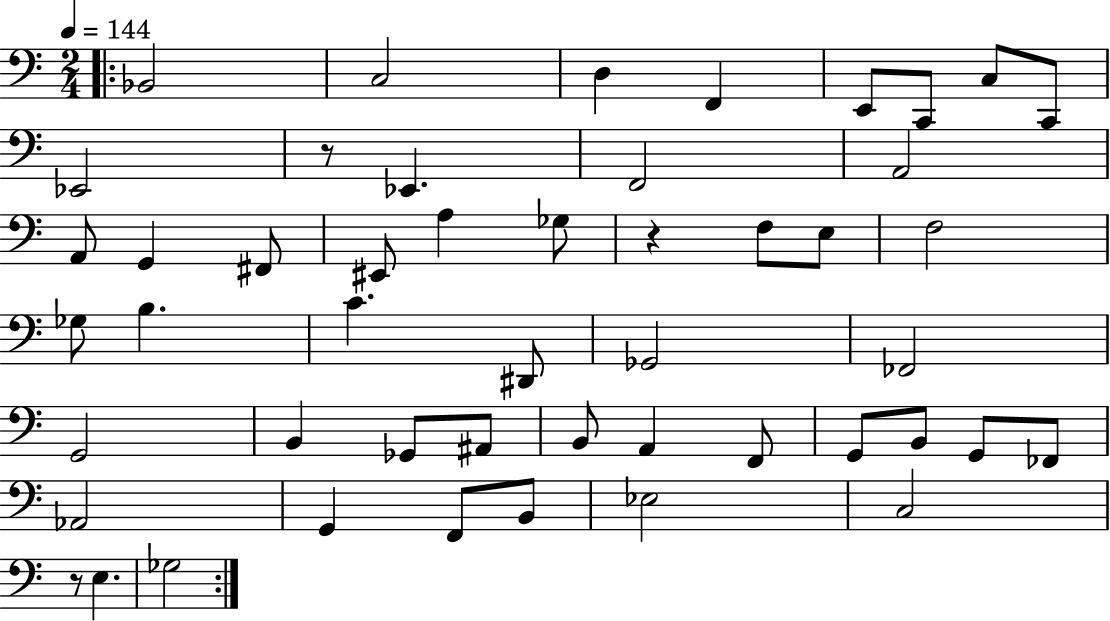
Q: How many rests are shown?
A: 3